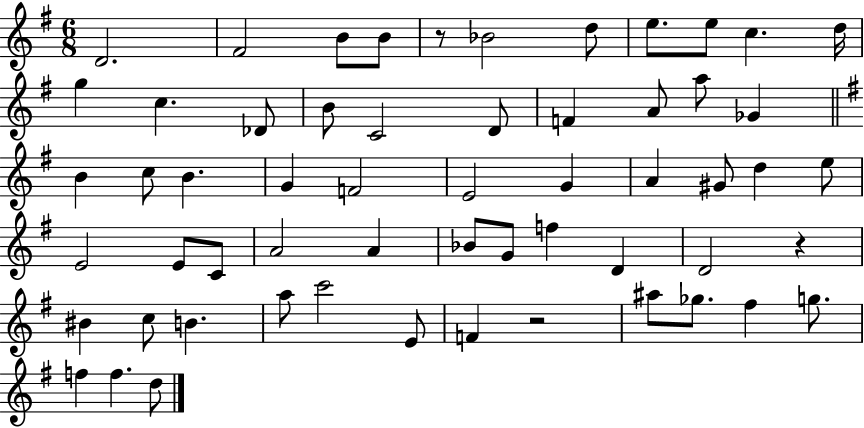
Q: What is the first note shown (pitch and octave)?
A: D4